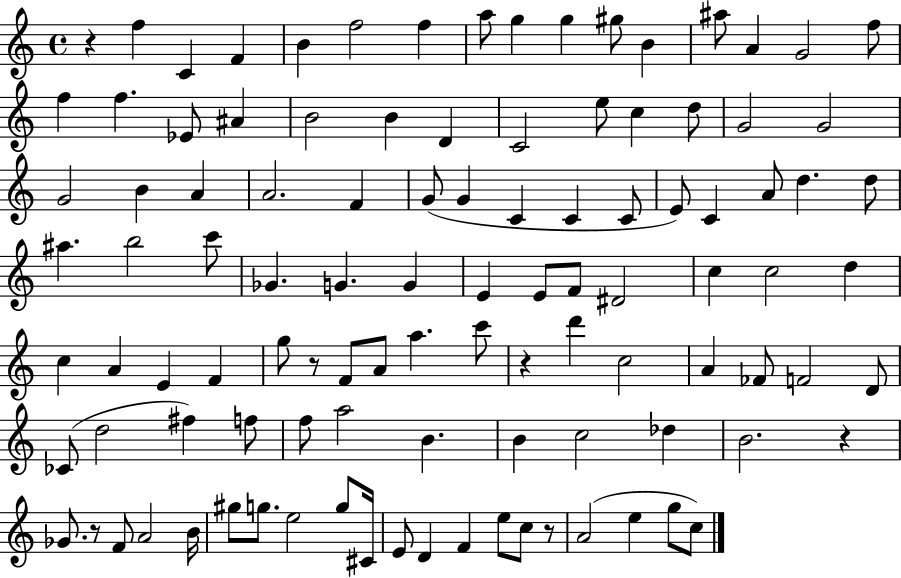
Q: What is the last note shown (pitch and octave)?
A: C5